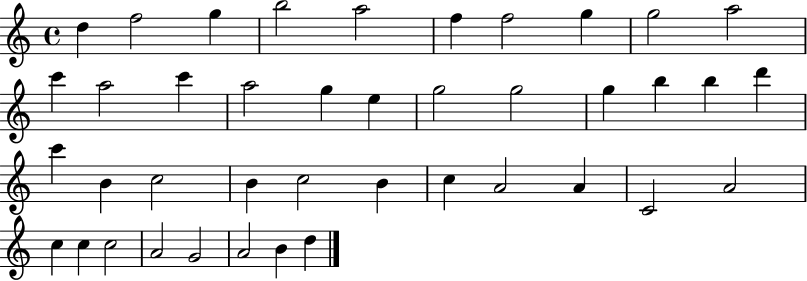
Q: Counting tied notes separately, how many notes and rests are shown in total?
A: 41